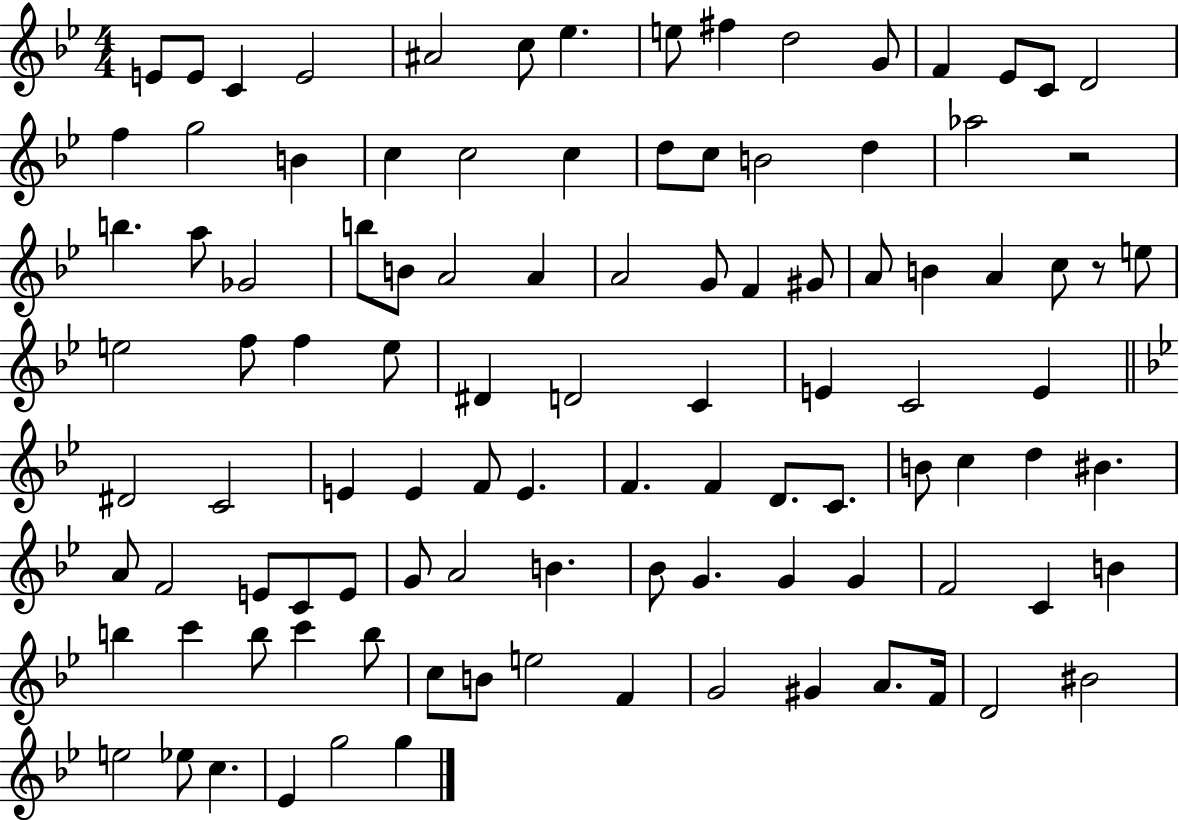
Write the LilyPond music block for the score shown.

{
  \clef treble
  \numericTimeSignature
  \time 4/4
  \key bes \major
  e'8 e'8 c'4 e'2 | ais'2 c''8 ees''4. | e''8 fis''4 d''2 g'8 | f'4 ees'8 c'8 d'2 | \break f''4 g''2 b'4 | c''4 c''2 c''4 | d''8 c''8 b'2 d''4 | aes''2 r2 | \break b''4. a''8 ges'2 | b''8 b'8 a'2 a'4 | a'2 g'8 f'4 gis'8 | a'8 b'4 a'4 c''8 r8 e''8 | \break e''2 f''8 f''4 e''8 | dis'4 d'2 c'4 | e'4 c'2 e'4 | \bar "||" \break \key bes \major dis'2 c'2 | e'4 e'4 f'8 e'4. | f'4. f'4 d'8. c'8. | b'8 c''4 d''4 bis'4. | \break a'8 f'2 e'8 c'8 e'8 | g'8 a'2 b'4. | bes'8 g'4. g'4 g'4 | f'2 c'4 b'4 | \break b''4 c'''4 b''8 c'''4 b''8 | c''8 b'8 e''2 f'4 | g'2 gis'4 a'8. f'16 | d'2 bis'2 | \break e''2 ees''8 c''4. | ees'4 g''2 g''4 | \bar "|."
}